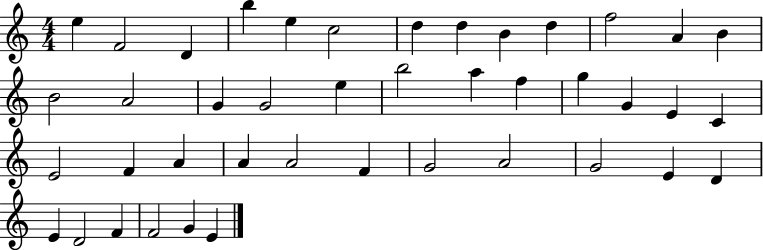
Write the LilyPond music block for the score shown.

{
  \clef treble
  \numericTimeSignature
  \time 4/4
  \key c \major
  e''4 f'2 d'4 | b''4 e''4 c''2 | d''4 d''4 b'4 d''4 | f''2 a'4 b'4 | \break b'2 a'2 | g'4 g'2 e''4 | b''2 a''4 f''4 | g''4 g'4 e'4 c'4 | \break e'2 f'4 a'4 | a'4 a'2 f'4 | g'2 a'2 | g'2 e'4 d'4 | \break e'4 d'2 f'4 | f'2 g'4 e'4 | \bar "|."
}